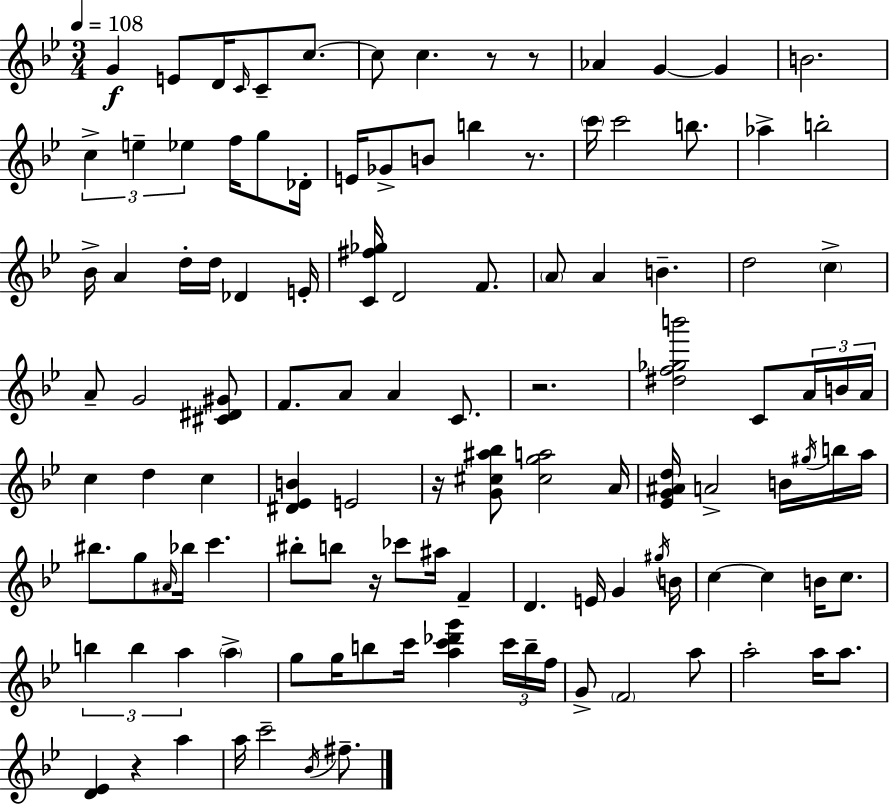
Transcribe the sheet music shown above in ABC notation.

X:1
T:
M:3/4
L:1/8
Q:1/4=108
K:Gm
!f!G2 =E D/2 {C/2} !tenuto!C c3/2- | c c3 z z | _A2 G2- G2 | =B6 |
(3!accent!c2 !tenuto!=e2 _e2 f/2 g ._D/2 | =E/2 !accent!_G =B =b2 z3/2 | c'/2 c'4 =b3/2 | !accent!_a2 .=b4 |
!accent!B/2 A2 .d/2 d/2 _D2 .=E/2 | [C^f_g]/2 D4 =F3/2 | A A2 !tenuto!=B3 | d4 !accent!c2 |
!tenuto!A G4 [^C^D^G] | F3/2 A A2 C3/2 | z6 | [^df_g=b']4 C (3A/2 =B/2 A/2 |
c2 d2 c2 | [^DE=B]2 =E4 | z/2 [G^c^ab] [^cg=a]4 =A/2 | [EG^Ad]/2 !accent!=A4 =B/2 {/^g/2} =b/2 =a/2 |
^b3/2 g {^A/2} _b/2 c'3 | .^b =b z/2 _c' ^a/2 !tenuto!F2 | D3 =E/2 G2 {/^g/2} =B/2 | c2- c2 =B/2 c3/2 |
(3=b2 =b2 a2 !accent!a2 | g g/2 =b c'/2 [ac'_d'g']2 (3c'/2 !tenuto!=b/2 f/2 | !accent!G F4 a | .a4 a/2 a3/2 |
[DE]2 z2 a2 | a/2 !tenuto!c'4 {/B/2} !tenuto!^f3/2 |]